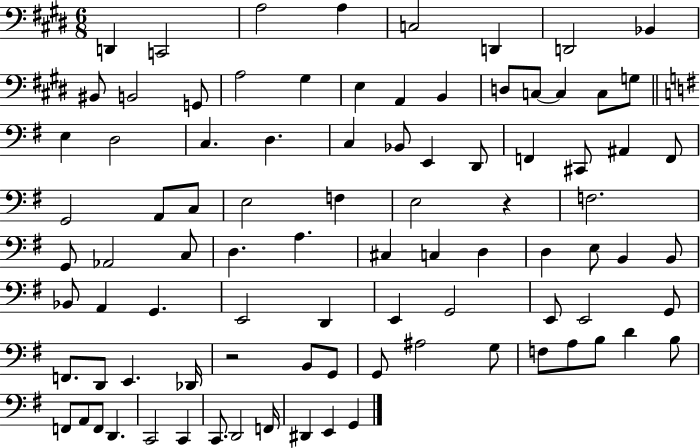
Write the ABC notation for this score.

X:1
T:
M:6/8
L:1/8
K:E clef=bass
=D,,2 =C,,4 | A,4 A,2 | =C,4 =D,,2 | =D,,4 _B,,2 |
^B,, =B,,4 =G,, | A,4 G,2 | E,2 A,,2 B,,2 | =D, =C,- =C,2 =C, =G, ||
K:G clef=bass
E,2 D,4 | C,3 D,3 | C,2 _B,, E,,2 D,, | =F,,2 ^C,, ^A,,2 =F,, |
G,,4 A,, C, | E,4 =F,2 | E,4 z2 | =F,6 |
G,, _A,,4 C, | D,3 A,3 | ^C,2 =C,2 D,2 | D,2 E, B,,2 B,, |
_B,, A,,2 G,,3 | E,,4 D,,2 | E,,2 G,,4 | E,, E,,4 G,, |
=F,,3/2 D,, E,,3 _D,,/2 | z4 B,, G,, | G,, ^A,4 G, | =F, A, B, D2 B, |
=F,, A,, =F,, D,,3 | C,,4 C,,2 | C,,3/2 D,,4 =F,,/2 | ^D,,2 E,,2 G,,2 |]